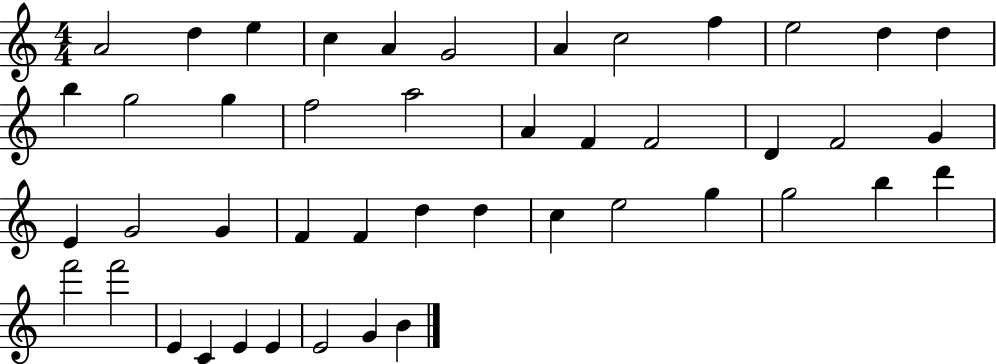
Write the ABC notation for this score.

X:1
T:
M:4/4
L:1/8
K:C
A4 d2 e2 | c2 A2 G4 | A2 c4 f2 | e4 d2 d2 |
b2 g4 g2 | f4 a4 | A2 F2 F4 | D2 F4 G2 |
E2 G4 G2 | F2 F2 d2 d2 | c2 e4 g2 | g4 b2 d'2 |
f'4 f'4 | E2 C2 E2 E2 | E4 G2 B2 |]